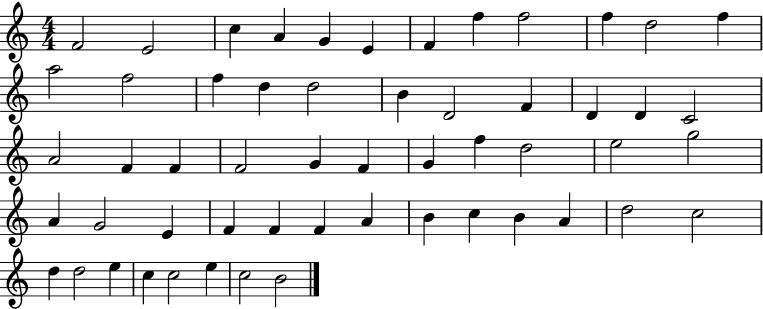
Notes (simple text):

F4/h E4/h C5/q A4/q G4/q E4/q F4/q F5/q F5/h F5/q D5/h F5/q A5/h F5/h F5/q D5/q D5/h B4/q D4/h F4/q D4/q D4/q C4/h A4/h F4/q F4/q F4/h G4/q F4/q G4/q F5/q D5/h E5/h G5/h A4/q G4/h E4/q F4/q F4/q F4/q A4/q B4/q C5/q B4/q A4/q D5/h C5/h D5/q D5/h E5/q C5/q C5/h E5/q C5/h B4/h